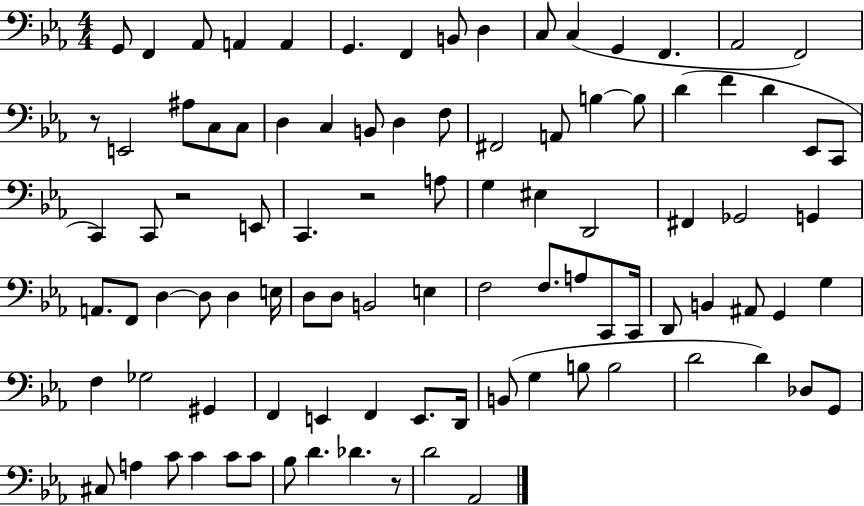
G2/e F2/q Ab2/e A2/q A2/q G2/q. F2/q B2/e D3/q C3/e C3/q G2/q F2/q. Ab2/h F2/h R/e E2/h A#3/e C3/e C3/e D3/q C3/q B2/e D3/q F3/e F#2/h A2/e B3/q B3/e D4/q F4/q D4/q Eb2/e C2/e C2/q C2/e R/h E2/e C2/q. R/h A3/e G3/q E#3/q D2/h F#2/q Gb2/h G2/q A2/e. F2/e D3/q D3/e D3/q E3/s D3/e D3/e B2/h E3/q F3/h F3/e. A3/e C2/e C2/s D2/e B2/q A#2/e G2/q G3/q F3/q Gb3/h G#2/q F2/q E2/q F2/q E2/e. D2/s B2/e G3/q B3/e B3/h D4/h D4/q Db3/e G2/e C#3/e A3/q C4/e C4/q C4/e C4/e Bb3/e D4/q. Db4/q. R/e D4/h Ab2/h